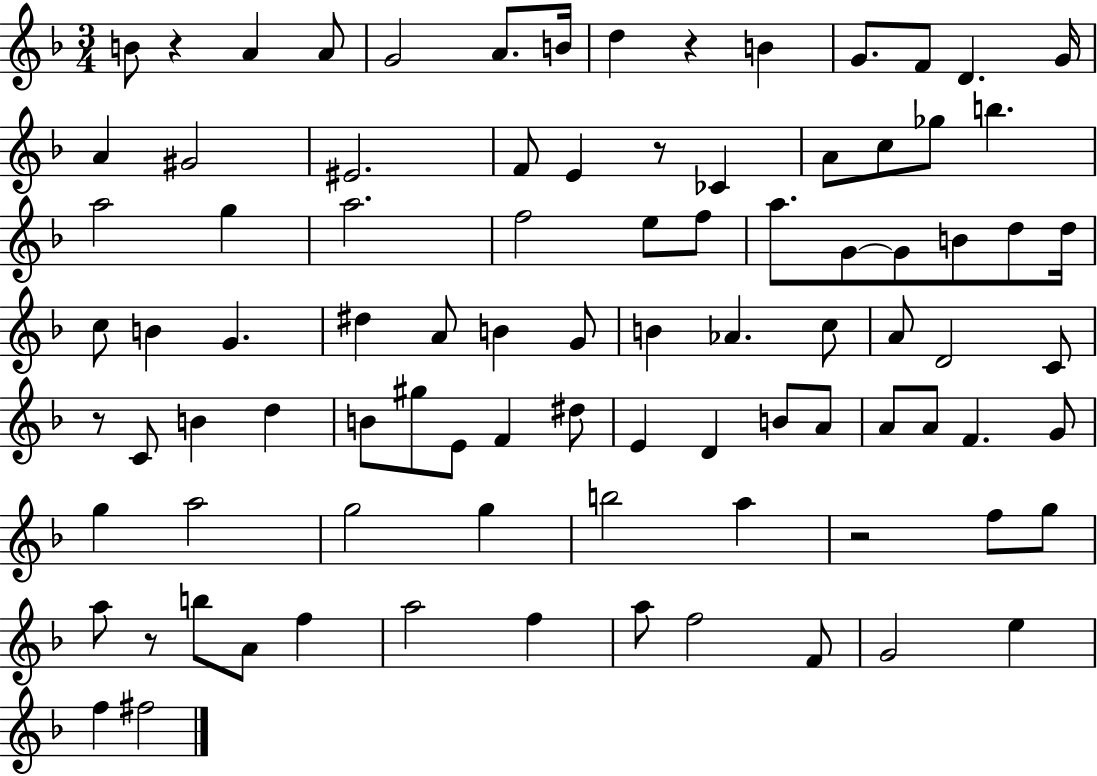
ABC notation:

X:1
T:
M:3/4
L:1/8
K:F
=B z2 A2 A | G4 A3/2 =B/2 | d2 z2 =B2 | G3/2 F D3 G/2 |
A2 ^G4 | ^E6 | F E2 z _C2 | A c _g =b3 |
a4 g2 | a6 | f4 e f | a3/2 G- G =B d d/2 |
c =B2 G3 | ^d2 A =B2 G | =B2 _A3 c | A D4 C |
z C =B2 d2 | =B ^g E F2 ^d | E2 D2 =B A | A A F3 G |
g2 a4 | g4 g2 | =b4 a2 | z4 f g |
a z =b A f2 | a4 f2 | a f4 F | G4 e2 |
f2 ^f4 |]